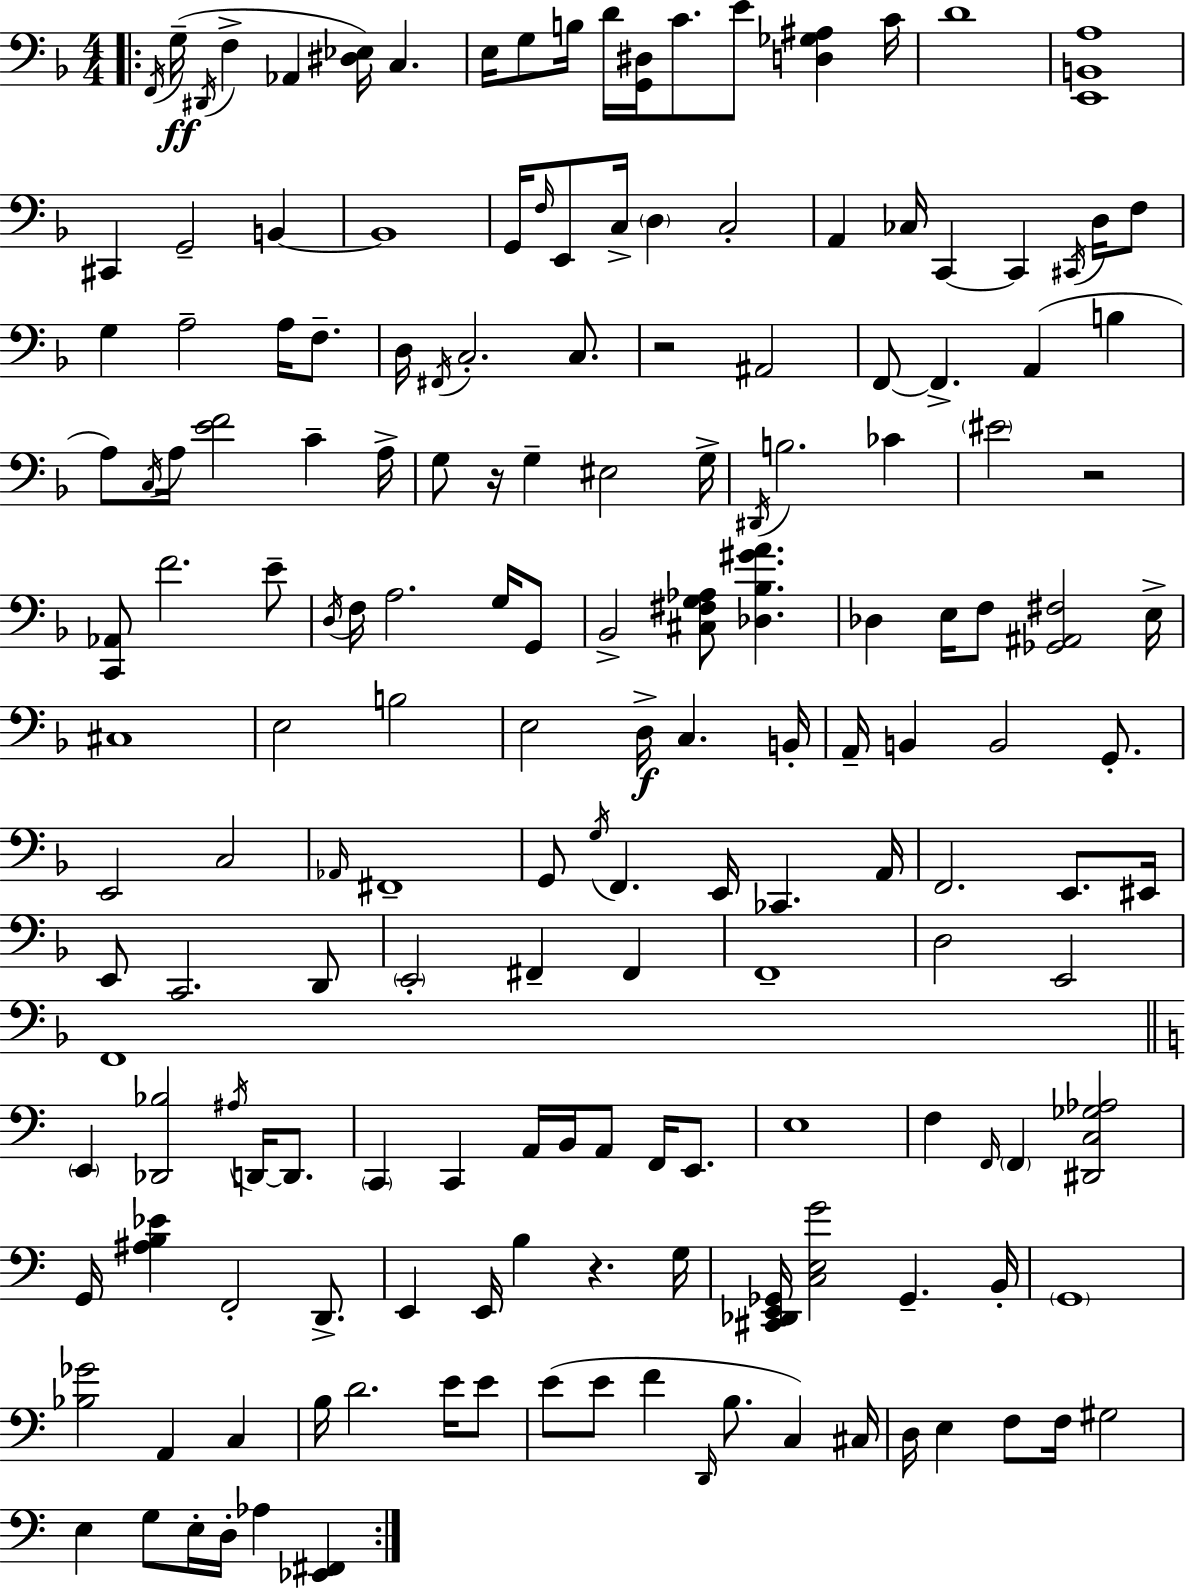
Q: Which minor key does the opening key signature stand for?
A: D minor